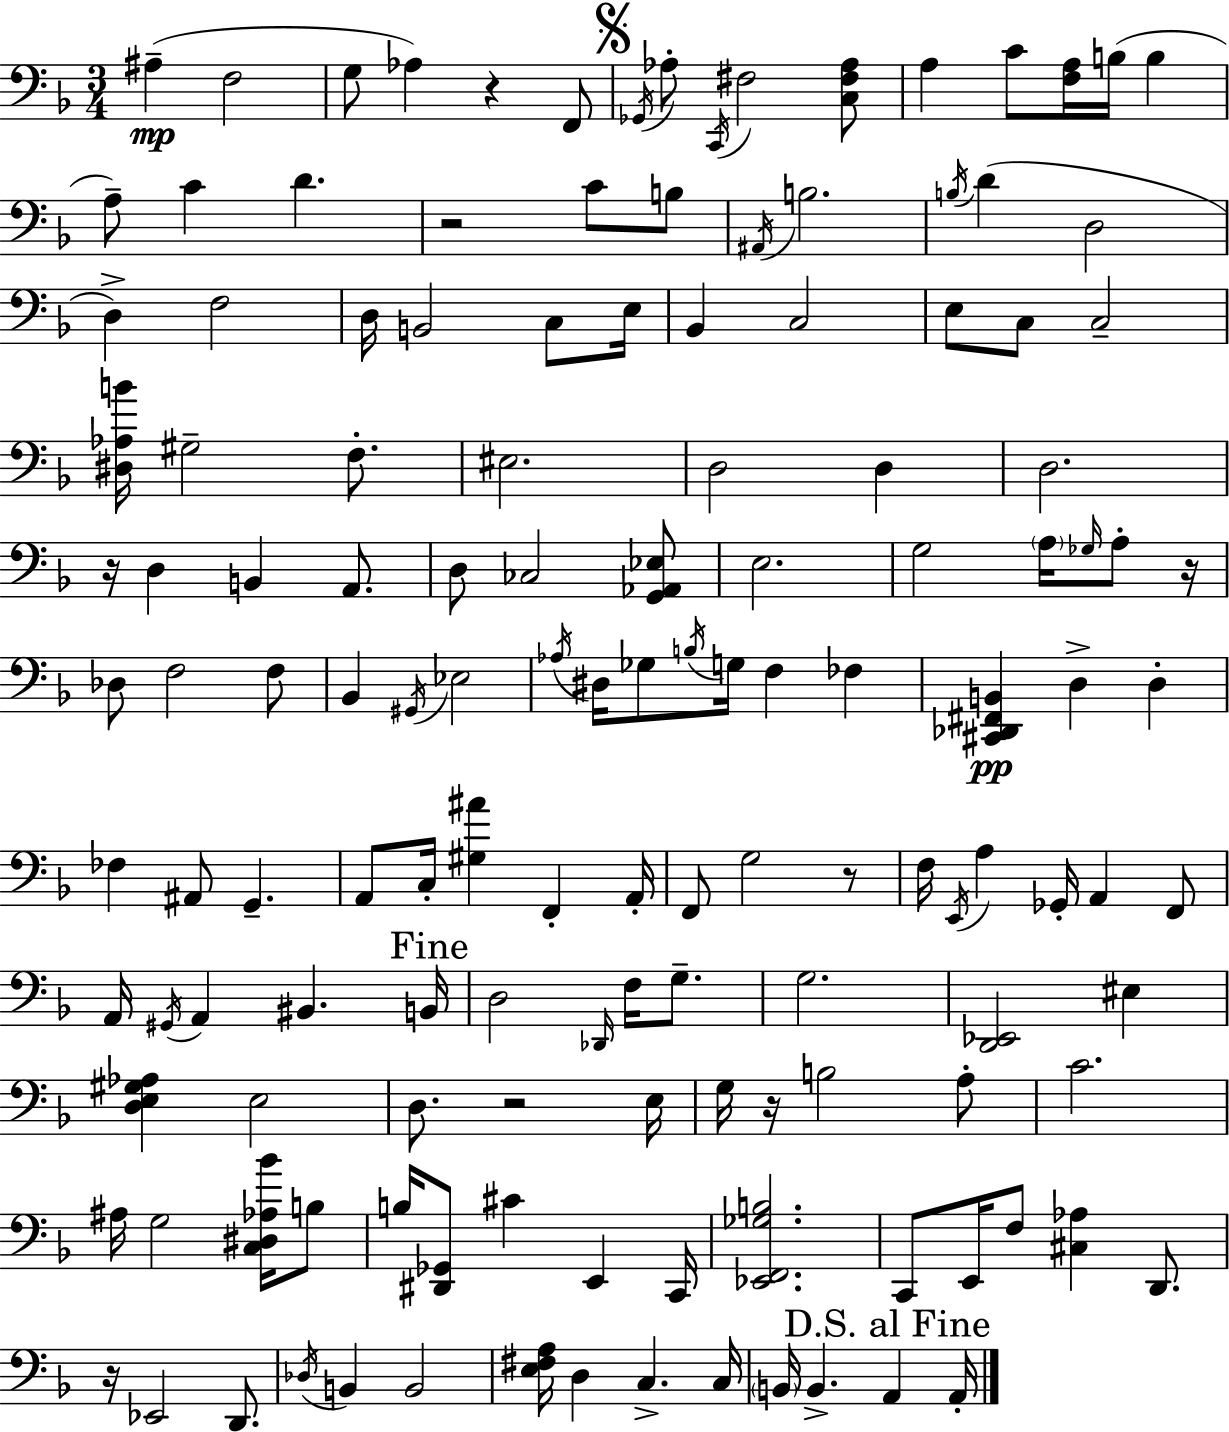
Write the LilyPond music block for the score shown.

{
  \clef bass
  \numericTimeSignature
  \time 3/4
  \key d \minor
  ais4--(\mp f2 | g8 aes4) r4 f,8 | \mark \markup { \musicglyph "scripts.segno" } \acciaccatura { ges,16 } aes8-. \acciaccatura { c,16 } fis2 <c fis aes>8 | a4 c'8 <f a>16 b16( b4 | \break a8--) c'4 d'4. | r2 c'8 b8 | \acciaccatura { ais,16 } b2. | \acciaccatura { b16 } d'4( d2 | \break d4->) f2 | d16 b,2 c8 e16 | bes,4 c2 | e8 c8 c2-- | \break <dis aes b'>16 gis2-- f8.-. | eis2. | d2 d4 | d2. | \break r16 d4 b,4 a,8. | d8 ces2 <g, aes, ees>8 | e2. | g2 \parenthesize a16 \grace { ges16 } a8-. r16 | \break des8 f2 f8 | bes,4 \acciaccatura { gis,16 } ees2 | \acciaccatura { aes16 } dis16 ges8 \acciaccatura { b16 } g16 f4 fes4 | <cis, des, fis, b,>4\pp d4-> d4-. | \break fes4 ais,8 g,4.-- | a,8 c16-. <gis ais'>4 f,4-. a,16-. | f,8 g2 r8 | f16 \acciaccatura { e,16 } a4 ges,16-. a,4 f,8 | \break a,16 \acciaccatura { gis,16 } a,4 bis,4. b,16 | \once \override Score.RehearsalMark.break-visibility = #begin-of-line-invisible \once \override Score.RehearsalMark.self-alignment-X = #RIGHT \mark "Fine" d2 \grace { des,16 } f16 g8.-- | g2. | <d, ees,>2 eis4 | \break <d e gis aes>4 e2 | d8. r2 e16 | g16 r16 b2 a8-. | c'2. | \break ais16 g2 <c dis aes bes'>16 b8 | b16 <dis, ges,>8 cis'4 e,4 c,16 | <ees, f, ges b>2. | c,8 e,16 f8 <cis aes>4 d,8. | \break r16 ees,2 d,8. | \acciaccatura { des16 } b,4 b,2 | <e fis a>16 d4 c4.-> c16 | \parenthesize b,16 b,4.-> a,4 a,16-. | \break \once \override Score.RehearsalMark.break-visibility = #begin-of-line-invisible \once \override Score.RehearsalMark.self-alignment-X = #RIGHT \mark "D.S. al Fine" \bar "|."
}